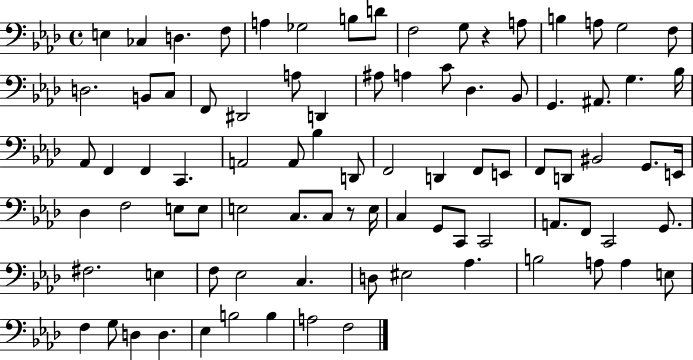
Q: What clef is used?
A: bass